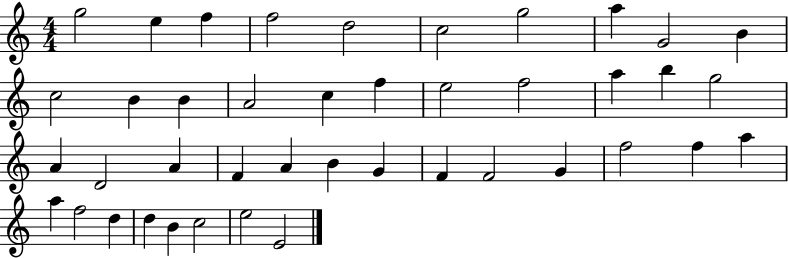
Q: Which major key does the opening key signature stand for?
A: C major